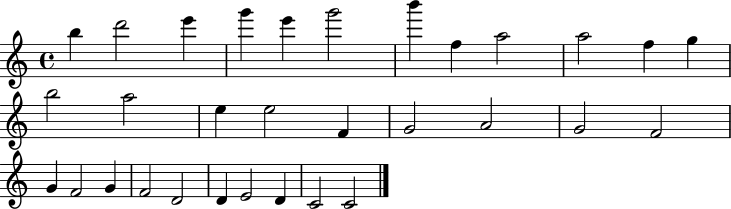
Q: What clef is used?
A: treble